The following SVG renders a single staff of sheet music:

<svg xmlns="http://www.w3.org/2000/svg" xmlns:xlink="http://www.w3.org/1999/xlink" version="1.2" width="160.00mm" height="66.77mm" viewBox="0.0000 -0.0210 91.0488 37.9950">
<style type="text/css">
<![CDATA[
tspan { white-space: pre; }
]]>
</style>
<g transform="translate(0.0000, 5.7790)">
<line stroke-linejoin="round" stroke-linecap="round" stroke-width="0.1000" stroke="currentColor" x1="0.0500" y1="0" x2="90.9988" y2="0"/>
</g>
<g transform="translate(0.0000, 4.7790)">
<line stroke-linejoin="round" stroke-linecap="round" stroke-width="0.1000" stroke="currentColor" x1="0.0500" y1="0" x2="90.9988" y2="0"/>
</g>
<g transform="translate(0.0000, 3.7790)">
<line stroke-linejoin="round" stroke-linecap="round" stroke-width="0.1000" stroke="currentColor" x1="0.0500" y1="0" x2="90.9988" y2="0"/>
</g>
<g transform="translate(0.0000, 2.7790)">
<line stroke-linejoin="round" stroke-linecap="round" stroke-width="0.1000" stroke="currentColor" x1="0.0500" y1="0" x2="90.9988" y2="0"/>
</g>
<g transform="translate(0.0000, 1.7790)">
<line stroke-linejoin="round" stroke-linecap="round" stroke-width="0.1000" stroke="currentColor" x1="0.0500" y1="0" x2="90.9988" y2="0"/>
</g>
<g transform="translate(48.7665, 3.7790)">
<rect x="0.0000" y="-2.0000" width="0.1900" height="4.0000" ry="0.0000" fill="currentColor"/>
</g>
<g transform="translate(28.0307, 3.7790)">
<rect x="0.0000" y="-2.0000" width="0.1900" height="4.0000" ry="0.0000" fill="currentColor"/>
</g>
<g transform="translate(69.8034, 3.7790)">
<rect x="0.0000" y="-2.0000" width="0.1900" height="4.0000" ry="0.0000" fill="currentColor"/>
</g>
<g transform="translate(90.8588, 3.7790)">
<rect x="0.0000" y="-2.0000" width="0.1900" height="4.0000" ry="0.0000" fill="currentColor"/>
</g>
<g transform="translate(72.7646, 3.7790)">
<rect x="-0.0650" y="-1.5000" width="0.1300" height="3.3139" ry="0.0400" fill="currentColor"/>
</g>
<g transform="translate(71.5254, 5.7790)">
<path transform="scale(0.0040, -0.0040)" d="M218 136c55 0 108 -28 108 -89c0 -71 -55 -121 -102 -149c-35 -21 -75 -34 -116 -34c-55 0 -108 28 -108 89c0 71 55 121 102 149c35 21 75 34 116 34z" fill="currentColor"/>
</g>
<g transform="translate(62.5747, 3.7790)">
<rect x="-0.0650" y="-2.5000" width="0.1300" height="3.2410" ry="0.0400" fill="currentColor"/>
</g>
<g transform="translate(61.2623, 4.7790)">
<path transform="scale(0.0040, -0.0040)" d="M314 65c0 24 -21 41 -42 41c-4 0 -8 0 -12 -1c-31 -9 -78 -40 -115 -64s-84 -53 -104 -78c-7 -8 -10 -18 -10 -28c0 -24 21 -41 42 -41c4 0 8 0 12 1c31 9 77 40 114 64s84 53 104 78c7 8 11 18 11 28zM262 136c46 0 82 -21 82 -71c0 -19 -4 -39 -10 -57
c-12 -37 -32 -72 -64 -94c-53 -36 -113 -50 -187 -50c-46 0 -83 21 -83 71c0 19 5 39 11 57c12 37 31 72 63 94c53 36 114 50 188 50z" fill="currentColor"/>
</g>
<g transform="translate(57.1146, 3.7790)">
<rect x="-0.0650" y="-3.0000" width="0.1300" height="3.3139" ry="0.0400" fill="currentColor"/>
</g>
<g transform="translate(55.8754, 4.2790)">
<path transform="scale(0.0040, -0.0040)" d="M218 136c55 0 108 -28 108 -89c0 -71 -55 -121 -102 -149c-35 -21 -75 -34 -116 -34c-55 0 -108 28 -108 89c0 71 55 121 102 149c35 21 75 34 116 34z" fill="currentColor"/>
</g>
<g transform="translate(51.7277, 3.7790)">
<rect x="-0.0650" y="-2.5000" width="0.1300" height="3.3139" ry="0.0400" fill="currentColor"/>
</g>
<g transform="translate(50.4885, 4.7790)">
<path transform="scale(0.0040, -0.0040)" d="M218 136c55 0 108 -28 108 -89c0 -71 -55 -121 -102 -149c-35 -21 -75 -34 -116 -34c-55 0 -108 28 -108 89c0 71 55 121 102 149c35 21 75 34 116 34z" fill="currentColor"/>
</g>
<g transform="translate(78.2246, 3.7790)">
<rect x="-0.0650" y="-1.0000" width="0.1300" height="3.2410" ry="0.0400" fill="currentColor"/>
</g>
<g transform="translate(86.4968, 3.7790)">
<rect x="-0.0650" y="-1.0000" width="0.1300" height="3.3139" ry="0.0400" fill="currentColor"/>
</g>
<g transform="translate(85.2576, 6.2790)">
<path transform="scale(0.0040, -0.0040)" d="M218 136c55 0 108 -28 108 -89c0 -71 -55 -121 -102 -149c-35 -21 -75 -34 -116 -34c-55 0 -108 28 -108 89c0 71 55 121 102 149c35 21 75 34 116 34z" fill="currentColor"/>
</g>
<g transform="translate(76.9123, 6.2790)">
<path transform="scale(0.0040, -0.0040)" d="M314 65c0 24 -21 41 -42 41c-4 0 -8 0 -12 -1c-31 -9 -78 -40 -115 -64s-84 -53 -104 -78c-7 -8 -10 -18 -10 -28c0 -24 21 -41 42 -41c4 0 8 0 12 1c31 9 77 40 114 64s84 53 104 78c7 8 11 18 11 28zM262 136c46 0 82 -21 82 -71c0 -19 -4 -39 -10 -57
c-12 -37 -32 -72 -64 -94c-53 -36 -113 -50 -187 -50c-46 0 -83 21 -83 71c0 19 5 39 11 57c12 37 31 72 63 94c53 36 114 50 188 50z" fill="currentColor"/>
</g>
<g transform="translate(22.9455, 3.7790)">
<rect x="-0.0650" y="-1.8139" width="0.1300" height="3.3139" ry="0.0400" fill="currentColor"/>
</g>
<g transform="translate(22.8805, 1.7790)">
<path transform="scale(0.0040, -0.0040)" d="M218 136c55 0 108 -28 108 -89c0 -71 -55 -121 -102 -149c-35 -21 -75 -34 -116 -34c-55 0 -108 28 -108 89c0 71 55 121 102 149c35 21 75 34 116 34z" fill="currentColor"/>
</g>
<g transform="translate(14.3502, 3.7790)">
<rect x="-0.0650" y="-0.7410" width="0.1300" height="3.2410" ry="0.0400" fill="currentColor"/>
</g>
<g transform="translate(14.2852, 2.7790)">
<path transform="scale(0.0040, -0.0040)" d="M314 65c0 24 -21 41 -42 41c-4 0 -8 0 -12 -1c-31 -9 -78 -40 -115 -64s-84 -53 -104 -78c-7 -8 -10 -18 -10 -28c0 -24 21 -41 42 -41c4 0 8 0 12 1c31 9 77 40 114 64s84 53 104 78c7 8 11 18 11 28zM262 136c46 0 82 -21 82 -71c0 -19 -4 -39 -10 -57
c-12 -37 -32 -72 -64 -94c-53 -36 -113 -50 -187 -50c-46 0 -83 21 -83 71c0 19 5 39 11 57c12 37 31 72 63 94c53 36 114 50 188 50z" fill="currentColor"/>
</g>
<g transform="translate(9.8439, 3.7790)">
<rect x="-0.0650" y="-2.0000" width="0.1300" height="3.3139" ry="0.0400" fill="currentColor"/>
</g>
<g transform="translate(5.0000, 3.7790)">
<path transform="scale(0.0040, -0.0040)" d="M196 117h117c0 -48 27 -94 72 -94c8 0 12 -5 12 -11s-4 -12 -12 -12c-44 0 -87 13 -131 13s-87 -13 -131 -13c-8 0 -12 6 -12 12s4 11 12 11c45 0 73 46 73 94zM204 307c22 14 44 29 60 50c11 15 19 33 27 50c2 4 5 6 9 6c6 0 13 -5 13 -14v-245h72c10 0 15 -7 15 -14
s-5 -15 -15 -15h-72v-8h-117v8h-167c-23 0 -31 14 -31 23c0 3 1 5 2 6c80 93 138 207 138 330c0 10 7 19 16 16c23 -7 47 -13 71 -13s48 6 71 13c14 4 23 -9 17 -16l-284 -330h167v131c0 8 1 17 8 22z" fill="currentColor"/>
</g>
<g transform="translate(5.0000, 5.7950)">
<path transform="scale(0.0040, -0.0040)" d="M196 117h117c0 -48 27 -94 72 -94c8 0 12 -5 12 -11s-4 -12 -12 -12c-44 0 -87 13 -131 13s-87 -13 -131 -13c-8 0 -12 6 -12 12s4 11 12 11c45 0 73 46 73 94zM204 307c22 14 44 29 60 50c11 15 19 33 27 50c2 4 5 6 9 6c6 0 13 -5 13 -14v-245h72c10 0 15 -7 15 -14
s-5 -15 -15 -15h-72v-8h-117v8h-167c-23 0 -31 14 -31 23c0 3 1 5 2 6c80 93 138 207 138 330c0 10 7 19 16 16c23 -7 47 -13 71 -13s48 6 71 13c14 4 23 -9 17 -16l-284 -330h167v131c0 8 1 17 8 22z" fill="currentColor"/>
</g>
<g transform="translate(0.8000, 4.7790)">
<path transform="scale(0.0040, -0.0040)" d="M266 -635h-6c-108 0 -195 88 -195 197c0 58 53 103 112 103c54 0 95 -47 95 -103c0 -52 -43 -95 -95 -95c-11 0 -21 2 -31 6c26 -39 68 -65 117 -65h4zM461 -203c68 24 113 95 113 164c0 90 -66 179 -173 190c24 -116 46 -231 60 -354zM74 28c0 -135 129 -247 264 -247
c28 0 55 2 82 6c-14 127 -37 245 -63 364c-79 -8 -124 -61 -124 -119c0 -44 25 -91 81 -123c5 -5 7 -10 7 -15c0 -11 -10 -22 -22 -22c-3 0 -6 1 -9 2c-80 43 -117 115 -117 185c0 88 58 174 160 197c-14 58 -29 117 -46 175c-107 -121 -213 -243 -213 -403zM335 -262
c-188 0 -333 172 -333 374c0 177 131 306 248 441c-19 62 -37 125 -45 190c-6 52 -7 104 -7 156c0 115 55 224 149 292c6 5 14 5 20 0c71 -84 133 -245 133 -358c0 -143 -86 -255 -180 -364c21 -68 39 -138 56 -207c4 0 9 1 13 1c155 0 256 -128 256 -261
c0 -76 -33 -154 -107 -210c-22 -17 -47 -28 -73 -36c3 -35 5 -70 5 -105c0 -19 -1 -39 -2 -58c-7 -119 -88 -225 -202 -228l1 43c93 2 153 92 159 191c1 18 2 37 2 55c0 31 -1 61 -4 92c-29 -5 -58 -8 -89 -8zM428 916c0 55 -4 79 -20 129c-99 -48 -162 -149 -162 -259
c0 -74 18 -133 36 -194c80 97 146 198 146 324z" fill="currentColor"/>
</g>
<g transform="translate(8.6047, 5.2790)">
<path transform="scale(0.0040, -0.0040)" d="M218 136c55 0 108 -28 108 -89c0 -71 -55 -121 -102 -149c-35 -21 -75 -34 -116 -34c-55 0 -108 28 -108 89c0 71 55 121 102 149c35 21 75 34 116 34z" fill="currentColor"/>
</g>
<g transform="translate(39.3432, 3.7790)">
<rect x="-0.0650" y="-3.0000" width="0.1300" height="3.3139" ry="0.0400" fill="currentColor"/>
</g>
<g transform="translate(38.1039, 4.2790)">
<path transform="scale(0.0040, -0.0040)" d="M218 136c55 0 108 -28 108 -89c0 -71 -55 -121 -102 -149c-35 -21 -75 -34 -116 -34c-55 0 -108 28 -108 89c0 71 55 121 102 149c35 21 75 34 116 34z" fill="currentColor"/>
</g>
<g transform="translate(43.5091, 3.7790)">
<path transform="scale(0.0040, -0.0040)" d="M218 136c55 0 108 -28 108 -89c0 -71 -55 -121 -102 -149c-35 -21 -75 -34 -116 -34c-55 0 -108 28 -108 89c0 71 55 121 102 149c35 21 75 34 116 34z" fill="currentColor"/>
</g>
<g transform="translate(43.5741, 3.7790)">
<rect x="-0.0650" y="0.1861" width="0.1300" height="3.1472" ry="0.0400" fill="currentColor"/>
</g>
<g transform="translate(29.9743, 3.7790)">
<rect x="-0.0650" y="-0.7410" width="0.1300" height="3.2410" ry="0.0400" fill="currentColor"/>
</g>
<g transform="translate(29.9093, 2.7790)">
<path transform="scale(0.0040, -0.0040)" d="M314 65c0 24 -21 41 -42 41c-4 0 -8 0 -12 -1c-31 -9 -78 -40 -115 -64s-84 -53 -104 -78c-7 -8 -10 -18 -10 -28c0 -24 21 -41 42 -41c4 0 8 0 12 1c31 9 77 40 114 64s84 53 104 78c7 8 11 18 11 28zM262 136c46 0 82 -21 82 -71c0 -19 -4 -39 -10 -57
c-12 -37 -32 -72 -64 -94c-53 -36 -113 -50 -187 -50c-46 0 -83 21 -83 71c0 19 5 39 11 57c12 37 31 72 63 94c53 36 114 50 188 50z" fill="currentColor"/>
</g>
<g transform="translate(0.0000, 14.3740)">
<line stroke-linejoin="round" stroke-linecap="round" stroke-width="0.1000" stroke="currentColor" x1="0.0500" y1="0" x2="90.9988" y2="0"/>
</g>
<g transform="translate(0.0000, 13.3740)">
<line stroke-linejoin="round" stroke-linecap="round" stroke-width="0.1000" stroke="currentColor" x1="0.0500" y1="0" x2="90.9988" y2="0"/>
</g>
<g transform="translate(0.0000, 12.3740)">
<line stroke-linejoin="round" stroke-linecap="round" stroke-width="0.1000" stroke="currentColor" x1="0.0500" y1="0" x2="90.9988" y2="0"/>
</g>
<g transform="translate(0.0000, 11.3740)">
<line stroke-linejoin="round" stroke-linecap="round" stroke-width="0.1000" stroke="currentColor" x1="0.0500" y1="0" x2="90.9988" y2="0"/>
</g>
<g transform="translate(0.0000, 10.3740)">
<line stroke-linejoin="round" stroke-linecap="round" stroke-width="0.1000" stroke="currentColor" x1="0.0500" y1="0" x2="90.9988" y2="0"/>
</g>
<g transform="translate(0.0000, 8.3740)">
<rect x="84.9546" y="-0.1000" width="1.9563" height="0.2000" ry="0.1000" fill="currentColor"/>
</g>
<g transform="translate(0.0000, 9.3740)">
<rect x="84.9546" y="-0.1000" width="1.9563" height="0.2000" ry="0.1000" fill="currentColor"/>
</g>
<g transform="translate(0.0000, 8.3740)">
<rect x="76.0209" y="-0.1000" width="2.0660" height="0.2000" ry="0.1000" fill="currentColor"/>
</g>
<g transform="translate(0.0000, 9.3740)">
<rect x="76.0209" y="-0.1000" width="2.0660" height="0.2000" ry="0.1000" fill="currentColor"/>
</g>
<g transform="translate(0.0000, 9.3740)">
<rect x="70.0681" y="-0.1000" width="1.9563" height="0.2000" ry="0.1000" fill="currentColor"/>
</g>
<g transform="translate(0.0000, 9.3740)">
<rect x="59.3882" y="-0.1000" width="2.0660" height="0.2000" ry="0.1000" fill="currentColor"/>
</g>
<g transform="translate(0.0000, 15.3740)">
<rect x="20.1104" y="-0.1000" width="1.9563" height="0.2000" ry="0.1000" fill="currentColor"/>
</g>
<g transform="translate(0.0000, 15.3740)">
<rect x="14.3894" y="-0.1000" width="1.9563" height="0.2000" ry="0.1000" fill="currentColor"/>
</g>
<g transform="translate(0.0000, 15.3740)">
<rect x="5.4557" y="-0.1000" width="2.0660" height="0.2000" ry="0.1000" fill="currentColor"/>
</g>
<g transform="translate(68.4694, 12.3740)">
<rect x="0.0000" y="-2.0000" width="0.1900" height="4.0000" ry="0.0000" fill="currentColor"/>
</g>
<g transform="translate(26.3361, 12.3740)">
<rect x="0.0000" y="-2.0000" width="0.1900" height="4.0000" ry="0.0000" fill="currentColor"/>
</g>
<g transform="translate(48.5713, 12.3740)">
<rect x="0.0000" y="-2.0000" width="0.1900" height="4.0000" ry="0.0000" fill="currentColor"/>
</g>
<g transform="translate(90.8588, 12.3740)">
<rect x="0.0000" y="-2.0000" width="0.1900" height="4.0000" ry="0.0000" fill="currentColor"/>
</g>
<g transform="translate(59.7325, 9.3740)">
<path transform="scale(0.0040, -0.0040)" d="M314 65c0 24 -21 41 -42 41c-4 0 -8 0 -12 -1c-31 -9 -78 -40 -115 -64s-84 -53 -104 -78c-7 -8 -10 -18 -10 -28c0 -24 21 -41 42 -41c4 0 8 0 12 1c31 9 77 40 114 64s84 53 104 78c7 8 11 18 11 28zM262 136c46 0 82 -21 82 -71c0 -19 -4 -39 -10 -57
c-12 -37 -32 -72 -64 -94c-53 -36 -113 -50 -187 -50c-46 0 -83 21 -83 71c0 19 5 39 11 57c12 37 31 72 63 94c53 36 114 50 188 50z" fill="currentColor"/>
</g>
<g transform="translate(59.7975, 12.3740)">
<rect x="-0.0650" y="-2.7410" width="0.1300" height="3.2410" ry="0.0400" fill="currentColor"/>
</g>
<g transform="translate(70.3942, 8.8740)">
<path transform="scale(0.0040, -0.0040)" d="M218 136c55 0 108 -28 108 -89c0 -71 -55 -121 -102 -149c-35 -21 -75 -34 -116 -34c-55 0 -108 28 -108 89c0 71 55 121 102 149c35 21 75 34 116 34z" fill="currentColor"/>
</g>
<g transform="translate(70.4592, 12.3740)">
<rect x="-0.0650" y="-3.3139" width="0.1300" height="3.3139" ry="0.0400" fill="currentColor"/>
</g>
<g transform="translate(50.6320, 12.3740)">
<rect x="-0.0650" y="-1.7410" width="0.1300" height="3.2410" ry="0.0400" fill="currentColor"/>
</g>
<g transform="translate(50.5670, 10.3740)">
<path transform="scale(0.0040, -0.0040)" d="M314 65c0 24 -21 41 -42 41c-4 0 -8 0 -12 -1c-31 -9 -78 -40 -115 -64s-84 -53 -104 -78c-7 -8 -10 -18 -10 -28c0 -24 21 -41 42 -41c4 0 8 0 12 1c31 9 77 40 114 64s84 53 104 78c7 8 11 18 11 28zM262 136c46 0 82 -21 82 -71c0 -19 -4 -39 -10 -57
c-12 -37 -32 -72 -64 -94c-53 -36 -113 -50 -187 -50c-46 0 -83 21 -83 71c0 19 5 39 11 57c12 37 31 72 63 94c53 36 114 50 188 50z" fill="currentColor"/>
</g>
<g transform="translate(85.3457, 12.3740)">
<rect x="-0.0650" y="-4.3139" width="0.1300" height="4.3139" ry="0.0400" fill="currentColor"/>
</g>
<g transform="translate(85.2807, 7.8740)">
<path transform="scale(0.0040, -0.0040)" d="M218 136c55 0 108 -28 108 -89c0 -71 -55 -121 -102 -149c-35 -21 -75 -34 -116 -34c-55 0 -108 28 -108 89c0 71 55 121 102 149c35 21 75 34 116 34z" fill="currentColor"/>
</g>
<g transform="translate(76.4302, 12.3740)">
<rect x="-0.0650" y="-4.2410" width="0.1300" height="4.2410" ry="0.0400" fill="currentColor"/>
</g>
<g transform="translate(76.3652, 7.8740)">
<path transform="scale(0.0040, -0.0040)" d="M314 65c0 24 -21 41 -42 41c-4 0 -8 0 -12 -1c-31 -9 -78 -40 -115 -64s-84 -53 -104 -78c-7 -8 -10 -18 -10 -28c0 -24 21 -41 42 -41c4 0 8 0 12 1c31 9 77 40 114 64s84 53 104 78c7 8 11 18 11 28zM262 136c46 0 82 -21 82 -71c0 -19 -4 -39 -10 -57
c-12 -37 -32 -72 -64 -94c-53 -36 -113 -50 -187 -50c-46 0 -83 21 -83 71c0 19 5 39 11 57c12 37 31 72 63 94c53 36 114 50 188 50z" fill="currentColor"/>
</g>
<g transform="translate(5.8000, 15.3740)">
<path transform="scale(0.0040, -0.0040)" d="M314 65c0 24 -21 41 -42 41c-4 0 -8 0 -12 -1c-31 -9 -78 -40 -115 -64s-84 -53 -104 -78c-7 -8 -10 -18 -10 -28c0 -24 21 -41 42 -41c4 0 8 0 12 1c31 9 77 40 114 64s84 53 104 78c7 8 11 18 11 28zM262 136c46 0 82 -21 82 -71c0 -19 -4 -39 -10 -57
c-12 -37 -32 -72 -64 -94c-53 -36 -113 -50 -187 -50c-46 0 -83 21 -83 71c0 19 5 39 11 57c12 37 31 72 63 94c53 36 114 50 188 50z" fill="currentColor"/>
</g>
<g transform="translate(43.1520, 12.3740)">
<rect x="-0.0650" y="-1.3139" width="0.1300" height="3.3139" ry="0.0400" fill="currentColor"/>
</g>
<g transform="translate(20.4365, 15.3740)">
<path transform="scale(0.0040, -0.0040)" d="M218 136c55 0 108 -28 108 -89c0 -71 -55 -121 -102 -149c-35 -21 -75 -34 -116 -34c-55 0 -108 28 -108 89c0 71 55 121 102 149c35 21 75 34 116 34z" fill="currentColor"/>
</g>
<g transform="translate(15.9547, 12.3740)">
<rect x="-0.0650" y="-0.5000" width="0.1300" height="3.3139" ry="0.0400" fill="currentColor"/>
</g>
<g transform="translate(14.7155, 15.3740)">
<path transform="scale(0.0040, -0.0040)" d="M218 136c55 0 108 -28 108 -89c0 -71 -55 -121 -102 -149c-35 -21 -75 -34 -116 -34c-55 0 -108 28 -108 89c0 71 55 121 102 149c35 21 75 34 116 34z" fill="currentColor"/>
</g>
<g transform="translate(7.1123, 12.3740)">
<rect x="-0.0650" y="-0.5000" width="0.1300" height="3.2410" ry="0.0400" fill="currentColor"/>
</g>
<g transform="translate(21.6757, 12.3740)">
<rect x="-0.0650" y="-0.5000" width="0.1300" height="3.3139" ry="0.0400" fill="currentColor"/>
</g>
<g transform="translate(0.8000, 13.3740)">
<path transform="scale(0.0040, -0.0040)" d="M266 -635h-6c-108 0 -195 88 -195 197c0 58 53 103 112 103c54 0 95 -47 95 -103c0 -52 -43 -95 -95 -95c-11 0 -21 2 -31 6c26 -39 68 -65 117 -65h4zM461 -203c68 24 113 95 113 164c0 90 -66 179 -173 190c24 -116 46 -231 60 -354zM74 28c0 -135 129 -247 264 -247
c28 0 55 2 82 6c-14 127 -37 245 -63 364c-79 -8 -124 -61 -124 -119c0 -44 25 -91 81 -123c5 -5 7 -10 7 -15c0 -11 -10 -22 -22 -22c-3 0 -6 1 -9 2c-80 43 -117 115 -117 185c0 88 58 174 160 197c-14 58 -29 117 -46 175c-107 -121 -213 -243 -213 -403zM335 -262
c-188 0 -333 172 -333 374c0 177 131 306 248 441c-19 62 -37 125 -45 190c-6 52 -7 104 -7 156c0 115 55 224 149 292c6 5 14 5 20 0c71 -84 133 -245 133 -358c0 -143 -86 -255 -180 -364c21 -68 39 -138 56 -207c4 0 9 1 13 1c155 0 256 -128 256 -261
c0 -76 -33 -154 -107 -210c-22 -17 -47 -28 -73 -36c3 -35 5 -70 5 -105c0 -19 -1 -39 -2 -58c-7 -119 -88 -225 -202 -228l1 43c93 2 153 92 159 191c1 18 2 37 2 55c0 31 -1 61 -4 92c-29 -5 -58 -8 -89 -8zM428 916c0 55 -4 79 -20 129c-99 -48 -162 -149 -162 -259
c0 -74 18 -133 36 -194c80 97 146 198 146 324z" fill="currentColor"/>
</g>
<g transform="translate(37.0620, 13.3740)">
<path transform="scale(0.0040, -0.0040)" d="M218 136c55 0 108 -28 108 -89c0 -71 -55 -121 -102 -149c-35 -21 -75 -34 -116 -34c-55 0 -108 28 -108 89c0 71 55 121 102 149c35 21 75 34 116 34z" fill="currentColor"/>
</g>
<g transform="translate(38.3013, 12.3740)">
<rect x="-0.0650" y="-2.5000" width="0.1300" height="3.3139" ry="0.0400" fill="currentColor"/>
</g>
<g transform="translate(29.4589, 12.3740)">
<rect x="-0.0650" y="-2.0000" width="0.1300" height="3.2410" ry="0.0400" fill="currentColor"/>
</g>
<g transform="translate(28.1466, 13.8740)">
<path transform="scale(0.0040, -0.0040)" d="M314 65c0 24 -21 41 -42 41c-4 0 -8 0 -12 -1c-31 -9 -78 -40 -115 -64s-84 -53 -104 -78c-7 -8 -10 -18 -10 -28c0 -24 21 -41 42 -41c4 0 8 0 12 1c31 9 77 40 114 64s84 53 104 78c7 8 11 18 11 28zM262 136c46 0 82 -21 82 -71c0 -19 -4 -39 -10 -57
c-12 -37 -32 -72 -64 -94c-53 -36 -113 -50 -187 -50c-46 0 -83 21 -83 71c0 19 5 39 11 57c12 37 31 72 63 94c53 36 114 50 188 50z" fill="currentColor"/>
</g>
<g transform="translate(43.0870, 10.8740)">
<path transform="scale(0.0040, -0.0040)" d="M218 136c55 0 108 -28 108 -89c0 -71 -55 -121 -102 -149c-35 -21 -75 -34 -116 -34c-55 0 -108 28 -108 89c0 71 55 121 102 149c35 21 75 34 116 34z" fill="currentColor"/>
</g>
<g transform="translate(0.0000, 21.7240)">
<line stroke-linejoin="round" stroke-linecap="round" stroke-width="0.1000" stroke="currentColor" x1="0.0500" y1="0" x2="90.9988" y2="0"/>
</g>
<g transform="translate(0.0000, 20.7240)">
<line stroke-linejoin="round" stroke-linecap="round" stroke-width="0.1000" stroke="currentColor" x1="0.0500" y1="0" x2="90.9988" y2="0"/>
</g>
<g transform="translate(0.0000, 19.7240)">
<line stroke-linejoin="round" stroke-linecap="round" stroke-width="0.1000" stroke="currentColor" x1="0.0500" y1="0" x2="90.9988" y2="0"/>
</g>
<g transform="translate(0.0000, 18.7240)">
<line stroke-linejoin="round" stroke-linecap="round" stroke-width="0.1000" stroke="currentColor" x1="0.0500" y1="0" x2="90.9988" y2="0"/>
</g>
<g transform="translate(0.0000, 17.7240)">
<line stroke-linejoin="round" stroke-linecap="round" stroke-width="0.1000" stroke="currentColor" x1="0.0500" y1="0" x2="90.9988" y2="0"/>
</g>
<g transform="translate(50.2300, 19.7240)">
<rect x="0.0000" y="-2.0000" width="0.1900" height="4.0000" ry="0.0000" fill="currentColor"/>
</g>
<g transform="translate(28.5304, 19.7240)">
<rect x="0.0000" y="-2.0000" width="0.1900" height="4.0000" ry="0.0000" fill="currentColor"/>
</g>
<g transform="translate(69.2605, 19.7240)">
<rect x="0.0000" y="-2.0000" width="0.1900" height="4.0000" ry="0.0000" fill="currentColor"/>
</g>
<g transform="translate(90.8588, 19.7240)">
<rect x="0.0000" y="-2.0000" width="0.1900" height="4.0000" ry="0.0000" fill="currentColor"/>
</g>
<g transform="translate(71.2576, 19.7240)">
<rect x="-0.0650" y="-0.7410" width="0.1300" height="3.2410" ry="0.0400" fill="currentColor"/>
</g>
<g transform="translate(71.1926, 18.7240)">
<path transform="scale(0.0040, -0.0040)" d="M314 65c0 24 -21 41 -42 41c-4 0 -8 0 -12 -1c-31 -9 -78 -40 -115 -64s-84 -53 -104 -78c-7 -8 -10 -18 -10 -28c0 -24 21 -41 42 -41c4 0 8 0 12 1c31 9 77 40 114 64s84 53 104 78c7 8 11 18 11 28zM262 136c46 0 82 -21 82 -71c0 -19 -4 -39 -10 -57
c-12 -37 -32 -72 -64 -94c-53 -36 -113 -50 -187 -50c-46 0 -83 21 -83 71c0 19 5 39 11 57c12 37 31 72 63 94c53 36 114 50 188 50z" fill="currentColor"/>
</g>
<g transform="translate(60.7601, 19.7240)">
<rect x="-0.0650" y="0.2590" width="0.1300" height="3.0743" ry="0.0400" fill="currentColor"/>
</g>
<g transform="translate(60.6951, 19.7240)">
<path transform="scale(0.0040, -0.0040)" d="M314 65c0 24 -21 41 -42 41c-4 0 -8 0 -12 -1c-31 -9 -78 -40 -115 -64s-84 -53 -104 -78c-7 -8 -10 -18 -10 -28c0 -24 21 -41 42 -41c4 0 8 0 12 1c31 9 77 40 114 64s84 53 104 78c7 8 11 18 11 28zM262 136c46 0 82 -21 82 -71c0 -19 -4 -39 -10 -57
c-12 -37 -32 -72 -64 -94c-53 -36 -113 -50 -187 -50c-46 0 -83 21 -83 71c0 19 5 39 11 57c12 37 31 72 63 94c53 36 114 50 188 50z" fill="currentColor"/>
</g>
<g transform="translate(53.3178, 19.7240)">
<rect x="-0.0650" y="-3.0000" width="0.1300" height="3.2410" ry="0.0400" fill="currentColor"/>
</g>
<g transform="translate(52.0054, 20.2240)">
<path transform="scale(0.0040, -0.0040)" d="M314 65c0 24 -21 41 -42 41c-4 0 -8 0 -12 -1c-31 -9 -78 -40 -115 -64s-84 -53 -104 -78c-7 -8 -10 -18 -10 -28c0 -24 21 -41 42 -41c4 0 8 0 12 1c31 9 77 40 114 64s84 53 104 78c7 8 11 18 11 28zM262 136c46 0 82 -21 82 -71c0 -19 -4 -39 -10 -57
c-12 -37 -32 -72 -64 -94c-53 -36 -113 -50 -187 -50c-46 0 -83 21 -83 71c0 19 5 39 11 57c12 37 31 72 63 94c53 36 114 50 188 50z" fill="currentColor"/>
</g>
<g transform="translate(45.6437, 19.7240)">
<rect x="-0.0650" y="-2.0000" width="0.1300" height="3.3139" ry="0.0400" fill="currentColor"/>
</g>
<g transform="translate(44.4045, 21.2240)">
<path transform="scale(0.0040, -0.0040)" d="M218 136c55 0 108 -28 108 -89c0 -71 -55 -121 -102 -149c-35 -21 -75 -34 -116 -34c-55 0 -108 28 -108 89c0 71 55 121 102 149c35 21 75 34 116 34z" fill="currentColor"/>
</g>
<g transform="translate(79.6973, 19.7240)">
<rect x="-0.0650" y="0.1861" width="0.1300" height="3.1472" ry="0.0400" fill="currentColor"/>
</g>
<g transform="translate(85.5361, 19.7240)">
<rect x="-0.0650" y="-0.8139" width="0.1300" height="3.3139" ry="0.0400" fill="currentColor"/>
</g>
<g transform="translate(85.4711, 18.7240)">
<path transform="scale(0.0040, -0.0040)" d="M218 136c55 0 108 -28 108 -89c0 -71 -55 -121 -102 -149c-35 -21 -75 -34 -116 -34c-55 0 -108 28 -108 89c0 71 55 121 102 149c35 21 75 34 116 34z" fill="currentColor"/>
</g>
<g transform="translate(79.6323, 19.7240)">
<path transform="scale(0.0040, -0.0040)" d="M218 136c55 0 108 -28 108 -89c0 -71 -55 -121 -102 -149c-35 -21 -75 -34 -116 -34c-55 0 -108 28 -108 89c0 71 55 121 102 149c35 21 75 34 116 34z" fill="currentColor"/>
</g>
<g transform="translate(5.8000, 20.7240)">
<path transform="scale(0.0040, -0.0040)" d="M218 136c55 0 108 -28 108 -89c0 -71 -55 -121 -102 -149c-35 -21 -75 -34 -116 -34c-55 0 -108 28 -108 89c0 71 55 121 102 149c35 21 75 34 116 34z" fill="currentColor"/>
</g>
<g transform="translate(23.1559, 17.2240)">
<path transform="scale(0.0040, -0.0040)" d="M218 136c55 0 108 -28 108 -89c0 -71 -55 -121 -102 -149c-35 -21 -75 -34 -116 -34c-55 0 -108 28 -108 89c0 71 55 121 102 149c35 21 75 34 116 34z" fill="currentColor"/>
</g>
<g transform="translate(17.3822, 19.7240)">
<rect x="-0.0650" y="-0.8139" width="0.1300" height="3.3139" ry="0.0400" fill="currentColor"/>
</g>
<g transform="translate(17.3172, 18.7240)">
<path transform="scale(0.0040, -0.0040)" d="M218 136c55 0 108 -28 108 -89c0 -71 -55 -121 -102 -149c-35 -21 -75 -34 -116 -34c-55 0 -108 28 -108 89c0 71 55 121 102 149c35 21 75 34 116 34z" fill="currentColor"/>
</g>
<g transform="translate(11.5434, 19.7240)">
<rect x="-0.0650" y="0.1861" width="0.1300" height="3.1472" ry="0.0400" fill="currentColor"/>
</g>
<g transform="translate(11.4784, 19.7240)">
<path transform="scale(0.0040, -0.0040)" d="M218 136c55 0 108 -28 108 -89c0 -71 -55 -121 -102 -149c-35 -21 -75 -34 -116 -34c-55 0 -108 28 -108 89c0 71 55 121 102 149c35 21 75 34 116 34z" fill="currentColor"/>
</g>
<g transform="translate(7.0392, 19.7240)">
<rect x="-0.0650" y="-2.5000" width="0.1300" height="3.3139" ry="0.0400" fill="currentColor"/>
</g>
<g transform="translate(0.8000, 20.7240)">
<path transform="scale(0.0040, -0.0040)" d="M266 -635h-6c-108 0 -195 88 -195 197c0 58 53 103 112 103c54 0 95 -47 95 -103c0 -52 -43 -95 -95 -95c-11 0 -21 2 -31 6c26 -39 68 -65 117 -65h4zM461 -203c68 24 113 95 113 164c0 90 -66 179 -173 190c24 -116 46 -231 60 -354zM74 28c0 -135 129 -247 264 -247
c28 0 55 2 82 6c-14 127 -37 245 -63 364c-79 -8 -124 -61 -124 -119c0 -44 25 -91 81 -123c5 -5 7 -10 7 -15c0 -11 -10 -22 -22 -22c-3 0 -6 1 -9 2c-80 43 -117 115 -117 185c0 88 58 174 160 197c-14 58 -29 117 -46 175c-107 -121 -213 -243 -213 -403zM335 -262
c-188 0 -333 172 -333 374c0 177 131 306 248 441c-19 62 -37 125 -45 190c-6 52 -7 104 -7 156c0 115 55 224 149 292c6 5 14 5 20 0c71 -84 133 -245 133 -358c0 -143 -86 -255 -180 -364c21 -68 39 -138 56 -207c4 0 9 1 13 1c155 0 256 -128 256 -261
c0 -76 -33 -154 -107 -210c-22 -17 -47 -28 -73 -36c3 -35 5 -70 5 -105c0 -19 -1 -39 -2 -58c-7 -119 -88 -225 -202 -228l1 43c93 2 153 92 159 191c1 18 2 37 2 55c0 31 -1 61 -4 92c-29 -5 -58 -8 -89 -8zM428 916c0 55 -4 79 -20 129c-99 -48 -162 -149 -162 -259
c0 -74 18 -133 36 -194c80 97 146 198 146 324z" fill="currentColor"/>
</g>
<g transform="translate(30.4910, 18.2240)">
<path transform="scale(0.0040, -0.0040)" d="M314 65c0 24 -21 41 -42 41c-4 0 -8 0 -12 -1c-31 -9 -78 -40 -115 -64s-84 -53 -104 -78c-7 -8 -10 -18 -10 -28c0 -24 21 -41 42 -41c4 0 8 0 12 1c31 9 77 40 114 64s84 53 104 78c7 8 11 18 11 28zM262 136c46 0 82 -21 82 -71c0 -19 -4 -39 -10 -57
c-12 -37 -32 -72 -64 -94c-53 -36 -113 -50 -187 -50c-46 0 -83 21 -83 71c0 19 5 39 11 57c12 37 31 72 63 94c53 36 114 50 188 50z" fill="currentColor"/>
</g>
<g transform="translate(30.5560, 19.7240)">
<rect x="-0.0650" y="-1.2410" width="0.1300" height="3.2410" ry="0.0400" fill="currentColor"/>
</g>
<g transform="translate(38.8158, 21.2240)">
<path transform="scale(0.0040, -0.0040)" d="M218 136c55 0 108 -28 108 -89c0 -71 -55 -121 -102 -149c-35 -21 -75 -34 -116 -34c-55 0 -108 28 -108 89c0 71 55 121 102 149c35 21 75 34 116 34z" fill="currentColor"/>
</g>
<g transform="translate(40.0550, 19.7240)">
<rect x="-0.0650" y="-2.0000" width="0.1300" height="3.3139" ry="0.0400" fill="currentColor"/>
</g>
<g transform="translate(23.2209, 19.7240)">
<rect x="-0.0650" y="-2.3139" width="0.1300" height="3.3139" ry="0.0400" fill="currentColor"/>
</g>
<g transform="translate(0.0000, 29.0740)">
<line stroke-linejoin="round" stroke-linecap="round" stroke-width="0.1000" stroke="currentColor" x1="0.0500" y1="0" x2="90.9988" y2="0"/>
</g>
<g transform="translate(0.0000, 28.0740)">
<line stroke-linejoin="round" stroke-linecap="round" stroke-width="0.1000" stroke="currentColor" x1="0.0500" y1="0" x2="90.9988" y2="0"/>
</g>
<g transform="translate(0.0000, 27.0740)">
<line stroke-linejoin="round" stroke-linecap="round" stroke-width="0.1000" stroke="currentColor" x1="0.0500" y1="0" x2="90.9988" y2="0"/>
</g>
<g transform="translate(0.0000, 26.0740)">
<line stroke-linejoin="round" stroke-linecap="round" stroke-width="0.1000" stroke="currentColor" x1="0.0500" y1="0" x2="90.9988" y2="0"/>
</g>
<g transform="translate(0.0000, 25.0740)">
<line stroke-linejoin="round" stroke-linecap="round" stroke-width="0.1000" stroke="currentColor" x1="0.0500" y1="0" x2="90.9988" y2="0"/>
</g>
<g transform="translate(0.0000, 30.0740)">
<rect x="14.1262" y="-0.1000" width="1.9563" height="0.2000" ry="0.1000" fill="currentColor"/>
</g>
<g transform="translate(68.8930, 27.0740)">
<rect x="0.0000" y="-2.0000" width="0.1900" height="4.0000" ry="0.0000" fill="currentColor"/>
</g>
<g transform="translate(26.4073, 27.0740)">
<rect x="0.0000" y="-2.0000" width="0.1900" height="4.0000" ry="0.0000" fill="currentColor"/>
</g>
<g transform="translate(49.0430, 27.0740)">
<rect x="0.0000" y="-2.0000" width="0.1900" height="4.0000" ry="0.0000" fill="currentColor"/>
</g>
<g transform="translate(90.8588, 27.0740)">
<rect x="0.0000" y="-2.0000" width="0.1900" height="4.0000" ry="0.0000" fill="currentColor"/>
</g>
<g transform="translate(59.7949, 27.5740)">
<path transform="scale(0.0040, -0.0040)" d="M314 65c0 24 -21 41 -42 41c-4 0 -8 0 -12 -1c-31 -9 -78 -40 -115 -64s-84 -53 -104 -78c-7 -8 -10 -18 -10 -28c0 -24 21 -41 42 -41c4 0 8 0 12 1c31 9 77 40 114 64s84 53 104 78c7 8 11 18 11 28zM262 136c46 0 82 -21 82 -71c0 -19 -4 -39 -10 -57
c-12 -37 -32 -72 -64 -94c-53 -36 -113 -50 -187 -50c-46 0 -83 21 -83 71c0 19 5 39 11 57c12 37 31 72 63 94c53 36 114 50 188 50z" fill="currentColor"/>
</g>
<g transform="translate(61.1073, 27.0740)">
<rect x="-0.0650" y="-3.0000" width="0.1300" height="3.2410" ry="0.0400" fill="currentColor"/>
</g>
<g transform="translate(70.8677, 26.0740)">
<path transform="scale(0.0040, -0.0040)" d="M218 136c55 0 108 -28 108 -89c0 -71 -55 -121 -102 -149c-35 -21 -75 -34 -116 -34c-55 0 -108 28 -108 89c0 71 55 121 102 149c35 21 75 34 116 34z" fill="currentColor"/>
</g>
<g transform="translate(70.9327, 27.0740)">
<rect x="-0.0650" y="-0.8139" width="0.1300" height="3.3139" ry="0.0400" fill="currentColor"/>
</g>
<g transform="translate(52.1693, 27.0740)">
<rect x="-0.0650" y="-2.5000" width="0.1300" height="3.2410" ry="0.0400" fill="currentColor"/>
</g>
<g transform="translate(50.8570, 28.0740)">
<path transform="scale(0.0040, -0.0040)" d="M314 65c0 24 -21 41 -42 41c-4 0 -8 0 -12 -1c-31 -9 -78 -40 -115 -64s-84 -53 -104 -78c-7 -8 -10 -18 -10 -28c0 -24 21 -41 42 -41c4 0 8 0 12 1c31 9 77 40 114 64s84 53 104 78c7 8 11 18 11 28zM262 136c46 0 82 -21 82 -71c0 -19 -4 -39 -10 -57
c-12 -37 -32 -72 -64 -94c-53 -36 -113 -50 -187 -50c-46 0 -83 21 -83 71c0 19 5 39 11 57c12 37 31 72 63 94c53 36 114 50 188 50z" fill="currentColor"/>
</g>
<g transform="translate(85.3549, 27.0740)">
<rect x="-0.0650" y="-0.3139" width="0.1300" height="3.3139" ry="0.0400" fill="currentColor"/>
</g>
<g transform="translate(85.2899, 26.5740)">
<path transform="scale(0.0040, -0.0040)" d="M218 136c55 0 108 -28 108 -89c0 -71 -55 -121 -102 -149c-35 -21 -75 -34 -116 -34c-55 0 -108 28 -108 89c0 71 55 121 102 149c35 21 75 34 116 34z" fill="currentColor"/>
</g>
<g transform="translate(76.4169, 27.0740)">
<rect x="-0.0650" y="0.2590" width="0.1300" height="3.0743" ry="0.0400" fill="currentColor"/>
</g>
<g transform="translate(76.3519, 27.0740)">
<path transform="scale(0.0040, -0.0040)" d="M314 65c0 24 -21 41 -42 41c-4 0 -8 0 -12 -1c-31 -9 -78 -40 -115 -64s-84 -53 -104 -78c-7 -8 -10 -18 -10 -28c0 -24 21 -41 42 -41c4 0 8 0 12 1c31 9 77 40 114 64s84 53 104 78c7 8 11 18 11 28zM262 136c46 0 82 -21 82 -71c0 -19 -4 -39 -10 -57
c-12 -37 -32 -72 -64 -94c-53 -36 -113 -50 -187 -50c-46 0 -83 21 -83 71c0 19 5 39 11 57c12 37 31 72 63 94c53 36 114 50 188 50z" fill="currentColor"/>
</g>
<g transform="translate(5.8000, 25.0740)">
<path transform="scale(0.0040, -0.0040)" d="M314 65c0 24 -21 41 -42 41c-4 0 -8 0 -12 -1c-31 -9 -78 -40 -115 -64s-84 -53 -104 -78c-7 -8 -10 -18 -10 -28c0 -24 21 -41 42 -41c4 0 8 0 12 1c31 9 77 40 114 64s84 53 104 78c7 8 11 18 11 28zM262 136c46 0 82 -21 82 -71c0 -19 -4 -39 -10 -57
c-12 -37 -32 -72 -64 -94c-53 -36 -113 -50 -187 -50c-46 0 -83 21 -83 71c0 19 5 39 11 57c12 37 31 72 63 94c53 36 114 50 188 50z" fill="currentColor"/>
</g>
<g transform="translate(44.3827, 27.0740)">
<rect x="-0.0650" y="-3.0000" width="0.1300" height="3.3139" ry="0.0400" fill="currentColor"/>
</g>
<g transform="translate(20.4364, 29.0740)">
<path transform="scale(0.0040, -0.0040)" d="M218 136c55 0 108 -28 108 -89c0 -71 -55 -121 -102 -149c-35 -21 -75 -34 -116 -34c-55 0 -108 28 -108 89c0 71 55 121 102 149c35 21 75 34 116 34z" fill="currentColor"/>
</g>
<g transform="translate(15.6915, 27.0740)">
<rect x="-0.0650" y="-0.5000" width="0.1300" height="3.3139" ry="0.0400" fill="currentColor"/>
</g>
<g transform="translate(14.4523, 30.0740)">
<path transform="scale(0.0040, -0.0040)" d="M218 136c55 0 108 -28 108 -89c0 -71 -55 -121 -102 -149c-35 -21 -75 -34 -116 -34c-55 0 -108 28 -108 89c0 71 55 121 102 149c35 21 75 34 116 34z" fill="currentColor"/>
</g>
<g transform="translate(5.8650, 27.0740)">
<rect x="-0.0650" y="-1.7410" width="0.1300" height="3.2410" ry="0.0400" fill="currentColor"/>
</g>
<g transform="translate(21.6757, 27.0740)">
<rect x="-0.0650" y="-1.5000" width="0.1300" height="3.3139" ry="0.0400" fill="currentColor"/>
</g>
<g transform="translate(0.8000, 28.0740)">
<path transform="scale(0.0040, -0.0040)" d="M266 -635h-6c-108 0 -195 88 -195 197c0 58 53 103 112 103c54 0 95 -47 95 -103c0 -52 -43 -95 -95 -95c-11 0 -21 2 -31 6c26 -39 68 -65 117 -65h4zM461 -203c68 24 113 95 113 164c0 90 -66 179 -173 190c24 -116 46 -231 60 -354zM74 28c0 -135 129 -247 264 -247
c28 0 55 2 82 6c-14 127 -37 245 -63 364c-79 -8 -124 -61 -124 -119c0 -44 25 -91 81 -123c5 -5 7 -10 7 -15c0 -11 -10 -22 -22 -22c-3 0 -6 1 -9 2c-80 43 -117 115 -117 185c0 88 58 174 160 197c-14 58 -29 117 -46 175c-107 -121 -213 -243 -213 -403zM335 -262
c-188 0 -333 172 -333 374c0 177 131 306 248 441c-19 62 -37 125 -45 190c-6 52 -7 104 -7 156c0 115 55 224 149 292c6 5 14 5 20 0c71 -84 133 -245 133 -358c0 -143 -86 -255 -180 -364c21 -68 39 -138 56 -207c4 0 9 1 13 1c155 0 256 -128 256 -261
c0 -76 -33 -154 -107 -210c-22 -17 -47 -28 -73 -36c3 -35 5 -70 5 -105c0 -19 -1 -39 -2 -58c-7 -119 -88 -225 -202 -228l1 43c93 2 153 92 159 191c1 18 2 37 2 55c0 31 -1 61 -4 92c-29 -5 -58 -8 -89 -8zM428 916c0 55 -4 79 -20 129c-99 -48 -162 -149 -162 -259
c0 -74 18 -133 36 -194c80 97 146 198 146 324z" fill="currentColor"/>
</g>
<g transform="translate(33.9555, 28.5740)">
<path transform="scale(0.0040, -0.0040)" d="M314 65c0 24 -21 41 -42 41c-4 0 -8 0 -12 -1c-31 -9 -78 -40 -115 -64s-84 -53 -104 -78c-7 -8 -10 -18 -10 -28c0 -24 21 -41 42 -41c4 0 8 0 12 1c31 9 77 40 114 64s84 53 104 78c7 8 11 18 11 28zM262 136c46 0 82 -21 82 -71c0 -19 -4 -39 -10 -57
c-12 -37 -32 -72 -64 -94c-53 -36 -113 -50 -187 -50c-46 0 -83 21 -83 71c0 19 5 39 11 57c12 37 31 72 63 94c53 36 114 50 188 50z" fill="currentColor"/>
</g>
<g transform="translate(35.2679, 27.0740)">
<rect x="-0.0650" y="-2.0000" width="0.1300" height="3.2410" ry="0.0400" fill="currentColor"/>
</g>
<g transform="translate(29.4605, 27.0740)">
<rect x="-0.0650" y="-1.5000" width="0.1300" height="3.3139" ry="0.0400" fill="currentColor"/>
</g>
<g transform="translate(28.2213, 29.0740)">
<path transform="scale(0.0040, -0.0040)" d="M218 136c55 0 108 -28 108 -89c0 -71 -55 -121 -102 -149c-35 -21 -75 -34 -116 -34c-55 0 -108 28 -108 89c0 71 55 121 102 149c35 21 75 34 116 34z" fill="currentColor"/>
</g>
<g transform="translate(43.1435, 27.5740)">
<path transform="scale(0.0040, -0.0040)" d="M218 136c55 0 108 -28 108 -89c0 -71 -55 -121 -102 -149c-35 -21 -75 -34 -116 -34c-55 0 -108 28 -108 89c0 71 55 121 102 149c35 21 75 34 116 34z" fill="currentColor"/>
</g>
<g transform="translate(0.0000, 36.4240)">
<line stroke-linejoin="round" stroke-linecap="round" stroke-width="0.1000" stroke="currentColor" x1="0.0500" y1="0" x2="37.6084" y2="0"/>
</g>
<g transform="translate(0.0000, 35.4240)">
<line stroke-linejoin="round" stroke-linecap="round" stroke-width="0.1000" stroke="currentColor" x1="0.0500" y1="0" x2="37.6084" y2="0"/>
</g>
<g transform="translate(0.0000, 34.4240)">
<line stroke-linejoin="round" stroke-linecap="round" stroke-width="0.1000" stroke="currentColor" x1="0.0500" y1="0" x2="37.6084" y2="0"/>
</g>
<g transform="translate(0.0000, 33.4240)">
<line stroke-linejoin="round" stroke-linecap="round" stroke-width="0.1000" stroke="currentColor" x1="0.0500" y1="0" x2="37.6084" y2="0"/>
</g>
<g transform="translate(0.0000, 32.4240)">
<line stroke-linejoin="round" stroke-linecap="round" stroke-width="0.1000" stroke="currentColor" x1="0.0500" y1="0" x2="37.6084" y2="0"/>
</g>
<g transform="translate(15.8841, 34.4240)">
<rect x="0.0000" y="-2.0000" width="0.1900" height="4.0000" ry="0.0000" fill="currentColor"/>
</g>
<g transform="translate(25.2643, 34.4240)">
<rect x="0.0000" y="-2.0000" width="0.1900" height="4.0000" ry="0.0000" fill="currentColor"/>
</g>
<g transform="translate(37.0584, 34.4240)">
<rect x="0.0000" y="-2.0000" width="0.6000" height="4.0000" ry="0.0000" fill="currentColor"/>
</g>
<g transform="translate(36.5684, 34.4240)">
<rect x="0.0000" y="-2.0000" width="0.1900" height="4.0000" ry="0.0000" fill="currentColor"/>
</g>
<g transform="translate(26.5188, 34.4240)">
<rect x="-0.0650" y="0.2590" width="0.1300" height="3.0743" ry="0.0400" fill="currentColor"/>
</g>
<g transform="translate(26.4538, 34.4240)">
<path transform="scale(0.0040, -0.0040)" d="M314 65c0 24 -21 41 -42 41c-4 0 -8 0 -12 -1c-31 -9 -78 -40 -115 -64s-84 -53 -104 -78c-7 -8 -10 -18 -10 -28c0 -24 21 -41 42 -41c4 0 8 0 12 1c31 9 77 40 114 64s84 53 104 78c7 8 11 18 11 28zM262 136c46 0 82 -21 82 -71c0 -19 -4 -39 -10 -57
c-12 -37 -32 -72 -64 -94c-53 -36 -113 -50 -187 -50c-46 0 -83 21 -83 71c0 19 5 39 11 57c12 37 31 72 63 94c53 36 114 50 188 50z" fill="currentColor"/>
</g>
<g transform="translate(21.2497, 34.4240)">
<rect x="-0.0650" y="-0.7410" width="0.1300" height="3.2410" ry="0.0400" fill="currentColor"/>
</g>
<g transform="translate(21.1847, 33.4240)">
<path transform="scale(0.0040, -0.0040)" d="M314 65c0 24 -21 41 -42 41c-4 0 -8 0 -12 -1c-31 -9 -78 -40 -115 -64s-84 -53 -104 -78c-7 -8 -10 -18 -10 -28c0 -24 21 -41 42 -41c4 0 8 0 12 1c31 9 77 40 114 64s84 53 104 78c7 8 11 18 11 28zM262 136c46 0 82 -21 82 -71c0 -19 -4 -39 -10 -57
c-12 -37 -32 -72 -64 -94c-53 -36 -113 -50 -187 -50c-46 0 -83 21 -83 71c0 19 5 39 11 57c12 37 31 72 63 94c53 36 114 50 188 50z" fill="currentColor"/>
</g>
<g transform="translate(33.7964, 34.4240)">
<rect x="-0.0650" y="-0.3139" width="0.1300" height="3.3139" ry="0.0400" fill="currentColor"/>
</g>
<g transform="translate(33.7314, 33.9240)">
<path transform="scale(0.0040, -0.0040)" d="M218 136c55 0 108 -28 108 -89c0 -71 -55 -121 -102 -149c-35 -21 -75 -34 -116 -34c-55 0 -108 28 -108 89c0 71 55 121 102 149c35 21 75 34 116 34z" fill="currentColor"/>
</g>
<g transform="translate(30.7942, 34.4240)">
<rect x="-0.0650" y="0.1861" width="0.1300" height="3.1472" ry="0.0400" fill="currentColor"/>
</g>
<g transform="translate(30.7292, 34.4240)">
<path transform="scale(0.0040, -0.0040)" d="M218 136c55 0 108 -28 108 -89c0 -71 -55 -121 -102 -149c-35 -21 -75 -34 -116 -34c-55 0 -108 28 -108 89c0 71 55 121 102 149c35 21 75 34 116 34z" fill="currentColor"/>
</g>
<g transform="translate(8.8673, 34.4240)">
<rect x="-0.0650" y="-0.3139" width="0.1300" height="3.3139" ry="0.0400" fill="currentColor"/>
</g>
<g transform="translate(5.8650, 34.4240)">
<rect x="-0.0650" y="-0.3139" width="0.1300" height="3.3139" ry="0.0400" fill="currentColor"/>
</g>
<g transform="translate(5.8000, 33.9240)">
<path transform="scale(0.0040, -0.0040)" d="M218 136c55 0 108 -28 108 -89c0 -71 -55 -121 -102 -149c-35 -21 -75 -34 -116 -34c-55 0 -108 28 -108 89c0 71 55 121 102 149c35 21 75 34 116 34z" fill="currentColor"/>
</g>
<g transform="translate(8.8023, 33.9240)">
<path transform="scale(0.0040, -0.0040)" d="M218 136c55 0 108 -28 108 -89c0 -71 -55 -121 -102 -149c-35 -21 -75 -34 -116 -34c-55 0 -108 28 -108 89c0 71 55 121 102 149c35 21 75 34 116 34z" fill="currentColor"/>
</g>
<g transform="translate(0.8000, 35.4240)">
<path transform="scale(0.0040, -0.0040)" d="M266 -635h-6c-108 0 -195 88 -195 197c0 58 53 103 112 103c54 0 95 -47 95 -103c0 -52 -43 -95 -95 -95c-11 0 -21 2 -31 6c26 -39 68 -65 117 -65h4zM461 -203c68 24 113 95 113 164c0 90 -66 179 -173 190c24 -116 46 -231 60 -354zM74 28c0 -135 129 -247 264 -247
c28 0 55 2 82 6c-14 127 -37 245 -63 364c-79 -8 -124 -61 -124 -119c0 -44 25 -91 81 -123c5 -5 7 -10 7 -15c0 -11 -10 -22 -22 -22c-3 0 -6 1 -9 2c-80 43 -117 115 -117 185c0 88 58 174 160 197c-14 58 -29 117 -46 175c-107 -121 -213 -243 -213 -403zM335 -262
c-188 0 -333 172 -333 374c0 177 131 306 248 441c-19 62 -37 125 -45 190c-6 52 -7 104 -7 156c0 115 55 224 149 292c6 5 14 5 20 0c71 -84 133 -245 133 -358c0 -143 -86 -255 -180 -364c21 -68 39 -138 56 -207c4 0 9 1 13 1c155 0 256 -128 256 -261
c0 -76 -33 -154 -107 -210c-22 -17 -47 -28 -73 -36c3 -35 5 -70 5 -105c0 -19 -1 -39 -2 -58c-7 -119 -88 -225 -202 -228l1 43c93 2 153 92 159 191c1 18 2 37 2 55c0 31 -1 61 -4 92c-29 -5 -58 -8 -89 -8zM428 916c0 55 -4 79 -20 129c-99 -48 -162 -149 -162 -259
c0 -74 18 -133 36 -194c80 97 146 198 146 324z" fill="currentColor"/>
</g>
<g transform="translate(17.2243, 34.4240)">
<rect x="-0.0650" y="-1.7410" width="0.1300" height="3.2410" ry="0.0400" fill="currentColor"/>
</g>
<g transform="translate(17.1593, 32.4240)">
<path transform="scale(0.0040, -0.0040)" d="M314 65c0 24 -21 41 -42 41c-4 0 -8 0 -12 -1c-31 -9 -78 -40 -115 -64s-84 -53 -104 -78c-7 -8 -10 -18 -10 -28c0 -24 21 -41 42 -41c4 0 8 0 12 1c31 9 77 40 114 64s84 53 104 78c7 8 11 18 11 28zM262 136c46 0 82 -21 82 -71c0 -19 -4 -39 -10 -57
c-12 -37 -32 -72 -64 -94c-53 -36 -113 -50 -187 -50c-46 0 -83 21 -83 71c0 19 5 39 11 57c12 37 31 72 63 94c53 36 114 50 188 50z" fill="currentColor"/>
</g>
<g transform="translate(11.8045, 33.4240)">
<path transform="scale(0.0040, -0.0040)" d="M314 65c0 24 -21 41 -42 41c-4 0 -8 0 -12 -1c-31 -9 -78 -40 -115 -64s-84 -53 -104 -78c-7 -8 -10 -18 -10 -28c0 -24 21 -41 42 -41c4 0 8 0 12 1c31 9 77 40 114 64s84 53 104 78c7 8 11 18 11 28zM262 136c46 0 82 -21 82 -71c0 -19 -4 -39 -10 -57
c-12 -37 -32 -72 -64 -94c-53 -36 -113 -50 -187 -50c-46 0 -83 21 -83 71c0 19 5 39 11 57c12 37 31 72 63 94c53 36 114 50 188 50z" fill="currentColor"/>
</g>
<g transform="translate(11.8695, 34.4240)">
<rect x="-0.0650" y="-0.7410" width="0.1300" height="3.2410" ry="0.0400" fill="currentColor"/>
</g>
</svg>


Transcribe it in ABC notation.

X:1
T:
M:4/4
L:1/8
K:C
F2 d4 f2 | d4 A2 B2 | G2 A2 G4 | E2 D4 D2 |
C4 C2 C2 | F4 G2 e2 | f4 a4 | b2 d'4 d'2 |
G2 B2 d2 g2 | e4 F2 F2 | A4 B4 | d4 B2 d2 |
f4 C2 E2 | E2 F4 A2 | G4 A4 | d2 B4 c2 |
c2 c2 d4 | f4 d4 | B4 B2 c2 |]